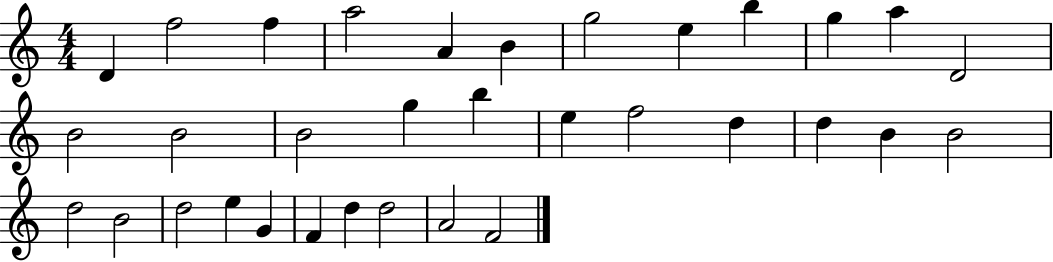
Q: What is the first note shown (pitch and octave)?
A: D4